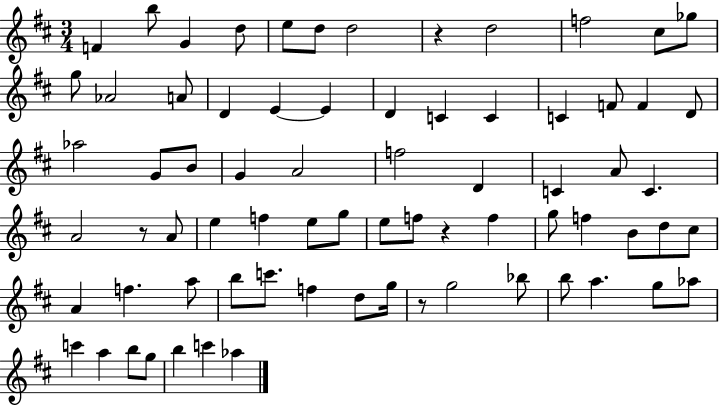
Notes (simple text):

F4/q B5/e G4/q D5/e E5/e D5/e D5/h R/q D5/h F5/h C#5/e Gb5/e G5/e Ab4/h A4/e D4/q E4/q E4/q D4/q C4/q C4/q C4/q F4/e F4/q D4/e Ab5/h G4/e B4/e G4/q A4/h F5/h D4/q C4/q A4/e C4/q. A4/h R/e A4/e E5/q F5/q E5/e G5/e E5/e F5/e R/q F5/q G5/e F5/q B4/e D5/e C#5/e A4/q F5/q. A5/e B5/e C6/e. F5/q D5/e G5/s R/e G5/h Bb5/e B5/e A5/q. G5/e Ab5/e C6/q A5/q B5/e G5/e B5/q C6/q Ab5/q